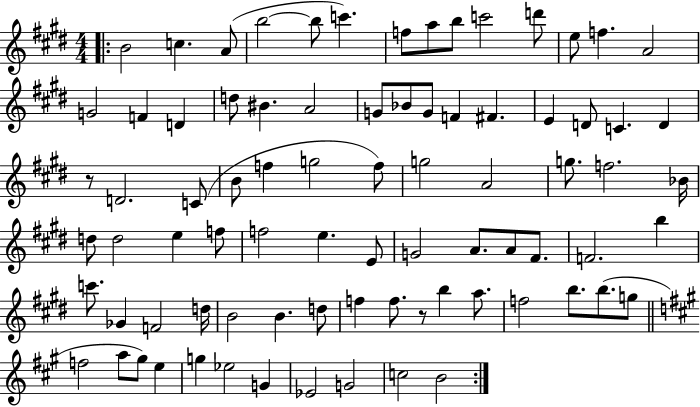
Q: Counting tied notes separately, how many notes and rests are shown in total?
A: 81